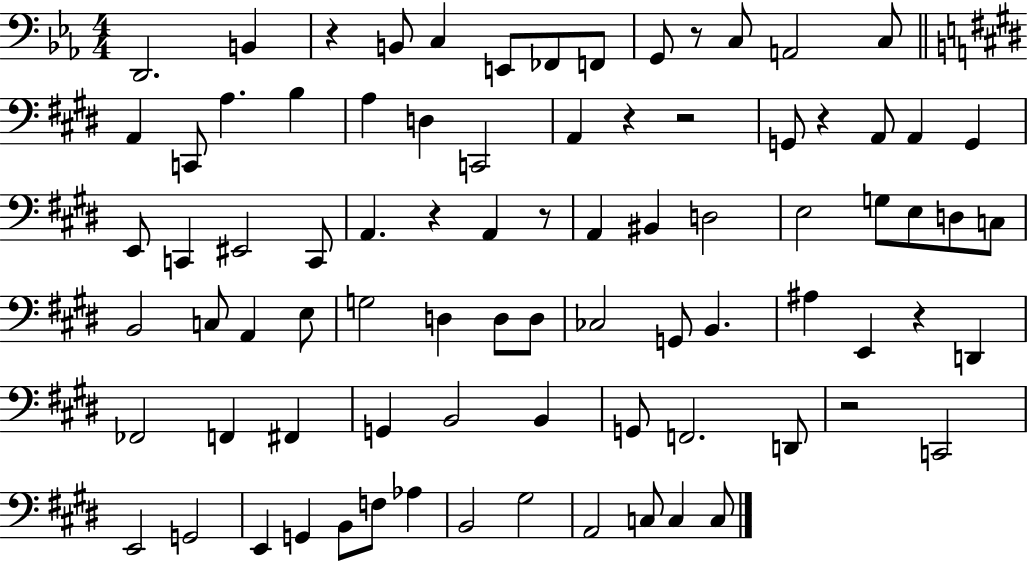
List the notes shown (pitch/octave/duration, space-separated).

D2/h. B2/q R/q B2/e C3/q E2/e Fb2/e F2/e G2/e R/e C3/e A2/h C3/e A2/q C2/e A3/q. B3/q A3/q D3/q C2/h A2/q R/q R/h G2/e R/q A2/e A2/q G2/q E2/e C2/q E#2/h C2/e A2/q. R/q A2/q R/e A2/q B#2/q D3/h E3/h G3/e E3/e D3/e C3/e B2/h C3/e A2/q E3/e G3/h D3/q D3/e D3/e Cb3/h G2/e B2/q. A#3/q E2/q R/q D2/q Fb2/h F2/q F#2/q G2/q B2/h B2/q G2/e F2/h. D2/e R/h C2/h E2/h G2/h E2/q G2/q B2/e F3/e Ab3/q B2/h G#3/h A2/h C3/e C3/q C3/e